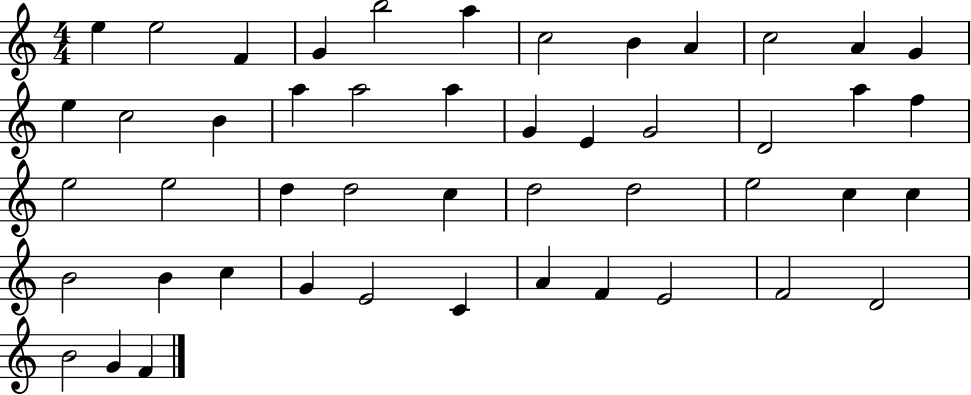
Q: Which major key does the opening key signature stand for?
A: C major